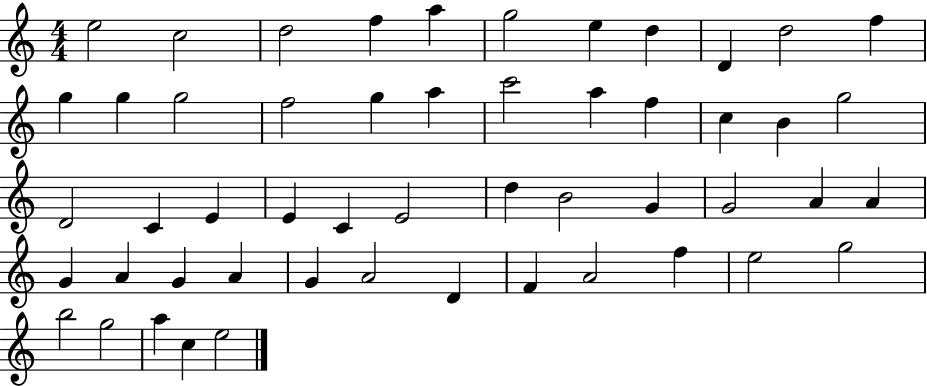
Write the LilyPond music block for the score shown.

{
  \clef treble
  \numericTimeSignature
  \time 4/4
  \key c \major
  e''2 c''2 | d''2 f''4 a''4 | g''2 e''4 d''4 | d'4 d''2 f''4 | \break g''4 g''4 g''2 | f''2 g''4 a''4 | c'''2 a''4 f''4 | c''4 b'4 g''2 | \break d'2 c'4 e'4 | e'4 c'4 e'2 | d''4 b'2 g'4 | g'2 a'4 a'4 | \break g'4 a'4 g'4 a'4 | g'4 a'2 d'4 | f'4 a'2 f''4 | e''2 g''2 | \break b''2 g''2 | a''4 c''4 e''2 | \bar "|."
}